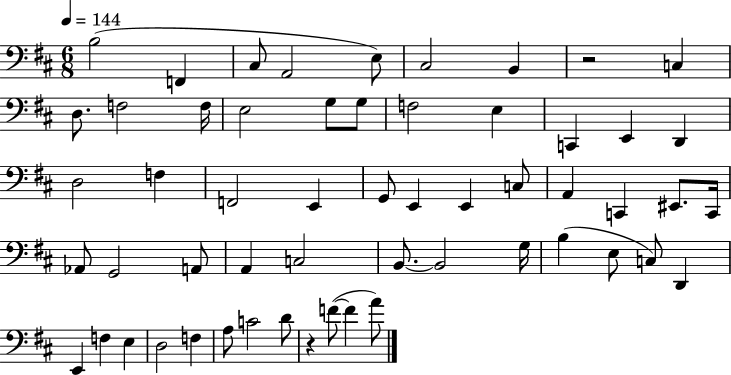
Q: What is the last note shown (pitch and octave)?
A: A4